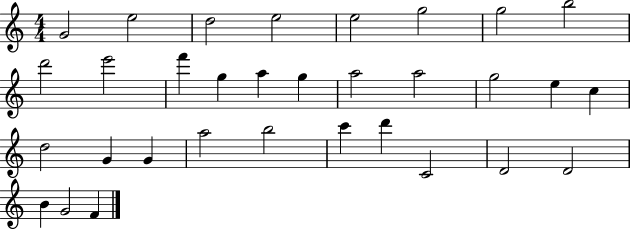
X:1
T:
M:4/4
L:1/8
K:C
G4 e4 | d4 e4 | e4 g4 | g4 b4 |
d'4 e'4 | f'2 g2 a2 g2 | a4 a4 | g4 e2 c2 |
d4 G2 G2 | a4 b4 | c'2 d'2 C4 | D4 D4 |
B2 G4 F2 |]